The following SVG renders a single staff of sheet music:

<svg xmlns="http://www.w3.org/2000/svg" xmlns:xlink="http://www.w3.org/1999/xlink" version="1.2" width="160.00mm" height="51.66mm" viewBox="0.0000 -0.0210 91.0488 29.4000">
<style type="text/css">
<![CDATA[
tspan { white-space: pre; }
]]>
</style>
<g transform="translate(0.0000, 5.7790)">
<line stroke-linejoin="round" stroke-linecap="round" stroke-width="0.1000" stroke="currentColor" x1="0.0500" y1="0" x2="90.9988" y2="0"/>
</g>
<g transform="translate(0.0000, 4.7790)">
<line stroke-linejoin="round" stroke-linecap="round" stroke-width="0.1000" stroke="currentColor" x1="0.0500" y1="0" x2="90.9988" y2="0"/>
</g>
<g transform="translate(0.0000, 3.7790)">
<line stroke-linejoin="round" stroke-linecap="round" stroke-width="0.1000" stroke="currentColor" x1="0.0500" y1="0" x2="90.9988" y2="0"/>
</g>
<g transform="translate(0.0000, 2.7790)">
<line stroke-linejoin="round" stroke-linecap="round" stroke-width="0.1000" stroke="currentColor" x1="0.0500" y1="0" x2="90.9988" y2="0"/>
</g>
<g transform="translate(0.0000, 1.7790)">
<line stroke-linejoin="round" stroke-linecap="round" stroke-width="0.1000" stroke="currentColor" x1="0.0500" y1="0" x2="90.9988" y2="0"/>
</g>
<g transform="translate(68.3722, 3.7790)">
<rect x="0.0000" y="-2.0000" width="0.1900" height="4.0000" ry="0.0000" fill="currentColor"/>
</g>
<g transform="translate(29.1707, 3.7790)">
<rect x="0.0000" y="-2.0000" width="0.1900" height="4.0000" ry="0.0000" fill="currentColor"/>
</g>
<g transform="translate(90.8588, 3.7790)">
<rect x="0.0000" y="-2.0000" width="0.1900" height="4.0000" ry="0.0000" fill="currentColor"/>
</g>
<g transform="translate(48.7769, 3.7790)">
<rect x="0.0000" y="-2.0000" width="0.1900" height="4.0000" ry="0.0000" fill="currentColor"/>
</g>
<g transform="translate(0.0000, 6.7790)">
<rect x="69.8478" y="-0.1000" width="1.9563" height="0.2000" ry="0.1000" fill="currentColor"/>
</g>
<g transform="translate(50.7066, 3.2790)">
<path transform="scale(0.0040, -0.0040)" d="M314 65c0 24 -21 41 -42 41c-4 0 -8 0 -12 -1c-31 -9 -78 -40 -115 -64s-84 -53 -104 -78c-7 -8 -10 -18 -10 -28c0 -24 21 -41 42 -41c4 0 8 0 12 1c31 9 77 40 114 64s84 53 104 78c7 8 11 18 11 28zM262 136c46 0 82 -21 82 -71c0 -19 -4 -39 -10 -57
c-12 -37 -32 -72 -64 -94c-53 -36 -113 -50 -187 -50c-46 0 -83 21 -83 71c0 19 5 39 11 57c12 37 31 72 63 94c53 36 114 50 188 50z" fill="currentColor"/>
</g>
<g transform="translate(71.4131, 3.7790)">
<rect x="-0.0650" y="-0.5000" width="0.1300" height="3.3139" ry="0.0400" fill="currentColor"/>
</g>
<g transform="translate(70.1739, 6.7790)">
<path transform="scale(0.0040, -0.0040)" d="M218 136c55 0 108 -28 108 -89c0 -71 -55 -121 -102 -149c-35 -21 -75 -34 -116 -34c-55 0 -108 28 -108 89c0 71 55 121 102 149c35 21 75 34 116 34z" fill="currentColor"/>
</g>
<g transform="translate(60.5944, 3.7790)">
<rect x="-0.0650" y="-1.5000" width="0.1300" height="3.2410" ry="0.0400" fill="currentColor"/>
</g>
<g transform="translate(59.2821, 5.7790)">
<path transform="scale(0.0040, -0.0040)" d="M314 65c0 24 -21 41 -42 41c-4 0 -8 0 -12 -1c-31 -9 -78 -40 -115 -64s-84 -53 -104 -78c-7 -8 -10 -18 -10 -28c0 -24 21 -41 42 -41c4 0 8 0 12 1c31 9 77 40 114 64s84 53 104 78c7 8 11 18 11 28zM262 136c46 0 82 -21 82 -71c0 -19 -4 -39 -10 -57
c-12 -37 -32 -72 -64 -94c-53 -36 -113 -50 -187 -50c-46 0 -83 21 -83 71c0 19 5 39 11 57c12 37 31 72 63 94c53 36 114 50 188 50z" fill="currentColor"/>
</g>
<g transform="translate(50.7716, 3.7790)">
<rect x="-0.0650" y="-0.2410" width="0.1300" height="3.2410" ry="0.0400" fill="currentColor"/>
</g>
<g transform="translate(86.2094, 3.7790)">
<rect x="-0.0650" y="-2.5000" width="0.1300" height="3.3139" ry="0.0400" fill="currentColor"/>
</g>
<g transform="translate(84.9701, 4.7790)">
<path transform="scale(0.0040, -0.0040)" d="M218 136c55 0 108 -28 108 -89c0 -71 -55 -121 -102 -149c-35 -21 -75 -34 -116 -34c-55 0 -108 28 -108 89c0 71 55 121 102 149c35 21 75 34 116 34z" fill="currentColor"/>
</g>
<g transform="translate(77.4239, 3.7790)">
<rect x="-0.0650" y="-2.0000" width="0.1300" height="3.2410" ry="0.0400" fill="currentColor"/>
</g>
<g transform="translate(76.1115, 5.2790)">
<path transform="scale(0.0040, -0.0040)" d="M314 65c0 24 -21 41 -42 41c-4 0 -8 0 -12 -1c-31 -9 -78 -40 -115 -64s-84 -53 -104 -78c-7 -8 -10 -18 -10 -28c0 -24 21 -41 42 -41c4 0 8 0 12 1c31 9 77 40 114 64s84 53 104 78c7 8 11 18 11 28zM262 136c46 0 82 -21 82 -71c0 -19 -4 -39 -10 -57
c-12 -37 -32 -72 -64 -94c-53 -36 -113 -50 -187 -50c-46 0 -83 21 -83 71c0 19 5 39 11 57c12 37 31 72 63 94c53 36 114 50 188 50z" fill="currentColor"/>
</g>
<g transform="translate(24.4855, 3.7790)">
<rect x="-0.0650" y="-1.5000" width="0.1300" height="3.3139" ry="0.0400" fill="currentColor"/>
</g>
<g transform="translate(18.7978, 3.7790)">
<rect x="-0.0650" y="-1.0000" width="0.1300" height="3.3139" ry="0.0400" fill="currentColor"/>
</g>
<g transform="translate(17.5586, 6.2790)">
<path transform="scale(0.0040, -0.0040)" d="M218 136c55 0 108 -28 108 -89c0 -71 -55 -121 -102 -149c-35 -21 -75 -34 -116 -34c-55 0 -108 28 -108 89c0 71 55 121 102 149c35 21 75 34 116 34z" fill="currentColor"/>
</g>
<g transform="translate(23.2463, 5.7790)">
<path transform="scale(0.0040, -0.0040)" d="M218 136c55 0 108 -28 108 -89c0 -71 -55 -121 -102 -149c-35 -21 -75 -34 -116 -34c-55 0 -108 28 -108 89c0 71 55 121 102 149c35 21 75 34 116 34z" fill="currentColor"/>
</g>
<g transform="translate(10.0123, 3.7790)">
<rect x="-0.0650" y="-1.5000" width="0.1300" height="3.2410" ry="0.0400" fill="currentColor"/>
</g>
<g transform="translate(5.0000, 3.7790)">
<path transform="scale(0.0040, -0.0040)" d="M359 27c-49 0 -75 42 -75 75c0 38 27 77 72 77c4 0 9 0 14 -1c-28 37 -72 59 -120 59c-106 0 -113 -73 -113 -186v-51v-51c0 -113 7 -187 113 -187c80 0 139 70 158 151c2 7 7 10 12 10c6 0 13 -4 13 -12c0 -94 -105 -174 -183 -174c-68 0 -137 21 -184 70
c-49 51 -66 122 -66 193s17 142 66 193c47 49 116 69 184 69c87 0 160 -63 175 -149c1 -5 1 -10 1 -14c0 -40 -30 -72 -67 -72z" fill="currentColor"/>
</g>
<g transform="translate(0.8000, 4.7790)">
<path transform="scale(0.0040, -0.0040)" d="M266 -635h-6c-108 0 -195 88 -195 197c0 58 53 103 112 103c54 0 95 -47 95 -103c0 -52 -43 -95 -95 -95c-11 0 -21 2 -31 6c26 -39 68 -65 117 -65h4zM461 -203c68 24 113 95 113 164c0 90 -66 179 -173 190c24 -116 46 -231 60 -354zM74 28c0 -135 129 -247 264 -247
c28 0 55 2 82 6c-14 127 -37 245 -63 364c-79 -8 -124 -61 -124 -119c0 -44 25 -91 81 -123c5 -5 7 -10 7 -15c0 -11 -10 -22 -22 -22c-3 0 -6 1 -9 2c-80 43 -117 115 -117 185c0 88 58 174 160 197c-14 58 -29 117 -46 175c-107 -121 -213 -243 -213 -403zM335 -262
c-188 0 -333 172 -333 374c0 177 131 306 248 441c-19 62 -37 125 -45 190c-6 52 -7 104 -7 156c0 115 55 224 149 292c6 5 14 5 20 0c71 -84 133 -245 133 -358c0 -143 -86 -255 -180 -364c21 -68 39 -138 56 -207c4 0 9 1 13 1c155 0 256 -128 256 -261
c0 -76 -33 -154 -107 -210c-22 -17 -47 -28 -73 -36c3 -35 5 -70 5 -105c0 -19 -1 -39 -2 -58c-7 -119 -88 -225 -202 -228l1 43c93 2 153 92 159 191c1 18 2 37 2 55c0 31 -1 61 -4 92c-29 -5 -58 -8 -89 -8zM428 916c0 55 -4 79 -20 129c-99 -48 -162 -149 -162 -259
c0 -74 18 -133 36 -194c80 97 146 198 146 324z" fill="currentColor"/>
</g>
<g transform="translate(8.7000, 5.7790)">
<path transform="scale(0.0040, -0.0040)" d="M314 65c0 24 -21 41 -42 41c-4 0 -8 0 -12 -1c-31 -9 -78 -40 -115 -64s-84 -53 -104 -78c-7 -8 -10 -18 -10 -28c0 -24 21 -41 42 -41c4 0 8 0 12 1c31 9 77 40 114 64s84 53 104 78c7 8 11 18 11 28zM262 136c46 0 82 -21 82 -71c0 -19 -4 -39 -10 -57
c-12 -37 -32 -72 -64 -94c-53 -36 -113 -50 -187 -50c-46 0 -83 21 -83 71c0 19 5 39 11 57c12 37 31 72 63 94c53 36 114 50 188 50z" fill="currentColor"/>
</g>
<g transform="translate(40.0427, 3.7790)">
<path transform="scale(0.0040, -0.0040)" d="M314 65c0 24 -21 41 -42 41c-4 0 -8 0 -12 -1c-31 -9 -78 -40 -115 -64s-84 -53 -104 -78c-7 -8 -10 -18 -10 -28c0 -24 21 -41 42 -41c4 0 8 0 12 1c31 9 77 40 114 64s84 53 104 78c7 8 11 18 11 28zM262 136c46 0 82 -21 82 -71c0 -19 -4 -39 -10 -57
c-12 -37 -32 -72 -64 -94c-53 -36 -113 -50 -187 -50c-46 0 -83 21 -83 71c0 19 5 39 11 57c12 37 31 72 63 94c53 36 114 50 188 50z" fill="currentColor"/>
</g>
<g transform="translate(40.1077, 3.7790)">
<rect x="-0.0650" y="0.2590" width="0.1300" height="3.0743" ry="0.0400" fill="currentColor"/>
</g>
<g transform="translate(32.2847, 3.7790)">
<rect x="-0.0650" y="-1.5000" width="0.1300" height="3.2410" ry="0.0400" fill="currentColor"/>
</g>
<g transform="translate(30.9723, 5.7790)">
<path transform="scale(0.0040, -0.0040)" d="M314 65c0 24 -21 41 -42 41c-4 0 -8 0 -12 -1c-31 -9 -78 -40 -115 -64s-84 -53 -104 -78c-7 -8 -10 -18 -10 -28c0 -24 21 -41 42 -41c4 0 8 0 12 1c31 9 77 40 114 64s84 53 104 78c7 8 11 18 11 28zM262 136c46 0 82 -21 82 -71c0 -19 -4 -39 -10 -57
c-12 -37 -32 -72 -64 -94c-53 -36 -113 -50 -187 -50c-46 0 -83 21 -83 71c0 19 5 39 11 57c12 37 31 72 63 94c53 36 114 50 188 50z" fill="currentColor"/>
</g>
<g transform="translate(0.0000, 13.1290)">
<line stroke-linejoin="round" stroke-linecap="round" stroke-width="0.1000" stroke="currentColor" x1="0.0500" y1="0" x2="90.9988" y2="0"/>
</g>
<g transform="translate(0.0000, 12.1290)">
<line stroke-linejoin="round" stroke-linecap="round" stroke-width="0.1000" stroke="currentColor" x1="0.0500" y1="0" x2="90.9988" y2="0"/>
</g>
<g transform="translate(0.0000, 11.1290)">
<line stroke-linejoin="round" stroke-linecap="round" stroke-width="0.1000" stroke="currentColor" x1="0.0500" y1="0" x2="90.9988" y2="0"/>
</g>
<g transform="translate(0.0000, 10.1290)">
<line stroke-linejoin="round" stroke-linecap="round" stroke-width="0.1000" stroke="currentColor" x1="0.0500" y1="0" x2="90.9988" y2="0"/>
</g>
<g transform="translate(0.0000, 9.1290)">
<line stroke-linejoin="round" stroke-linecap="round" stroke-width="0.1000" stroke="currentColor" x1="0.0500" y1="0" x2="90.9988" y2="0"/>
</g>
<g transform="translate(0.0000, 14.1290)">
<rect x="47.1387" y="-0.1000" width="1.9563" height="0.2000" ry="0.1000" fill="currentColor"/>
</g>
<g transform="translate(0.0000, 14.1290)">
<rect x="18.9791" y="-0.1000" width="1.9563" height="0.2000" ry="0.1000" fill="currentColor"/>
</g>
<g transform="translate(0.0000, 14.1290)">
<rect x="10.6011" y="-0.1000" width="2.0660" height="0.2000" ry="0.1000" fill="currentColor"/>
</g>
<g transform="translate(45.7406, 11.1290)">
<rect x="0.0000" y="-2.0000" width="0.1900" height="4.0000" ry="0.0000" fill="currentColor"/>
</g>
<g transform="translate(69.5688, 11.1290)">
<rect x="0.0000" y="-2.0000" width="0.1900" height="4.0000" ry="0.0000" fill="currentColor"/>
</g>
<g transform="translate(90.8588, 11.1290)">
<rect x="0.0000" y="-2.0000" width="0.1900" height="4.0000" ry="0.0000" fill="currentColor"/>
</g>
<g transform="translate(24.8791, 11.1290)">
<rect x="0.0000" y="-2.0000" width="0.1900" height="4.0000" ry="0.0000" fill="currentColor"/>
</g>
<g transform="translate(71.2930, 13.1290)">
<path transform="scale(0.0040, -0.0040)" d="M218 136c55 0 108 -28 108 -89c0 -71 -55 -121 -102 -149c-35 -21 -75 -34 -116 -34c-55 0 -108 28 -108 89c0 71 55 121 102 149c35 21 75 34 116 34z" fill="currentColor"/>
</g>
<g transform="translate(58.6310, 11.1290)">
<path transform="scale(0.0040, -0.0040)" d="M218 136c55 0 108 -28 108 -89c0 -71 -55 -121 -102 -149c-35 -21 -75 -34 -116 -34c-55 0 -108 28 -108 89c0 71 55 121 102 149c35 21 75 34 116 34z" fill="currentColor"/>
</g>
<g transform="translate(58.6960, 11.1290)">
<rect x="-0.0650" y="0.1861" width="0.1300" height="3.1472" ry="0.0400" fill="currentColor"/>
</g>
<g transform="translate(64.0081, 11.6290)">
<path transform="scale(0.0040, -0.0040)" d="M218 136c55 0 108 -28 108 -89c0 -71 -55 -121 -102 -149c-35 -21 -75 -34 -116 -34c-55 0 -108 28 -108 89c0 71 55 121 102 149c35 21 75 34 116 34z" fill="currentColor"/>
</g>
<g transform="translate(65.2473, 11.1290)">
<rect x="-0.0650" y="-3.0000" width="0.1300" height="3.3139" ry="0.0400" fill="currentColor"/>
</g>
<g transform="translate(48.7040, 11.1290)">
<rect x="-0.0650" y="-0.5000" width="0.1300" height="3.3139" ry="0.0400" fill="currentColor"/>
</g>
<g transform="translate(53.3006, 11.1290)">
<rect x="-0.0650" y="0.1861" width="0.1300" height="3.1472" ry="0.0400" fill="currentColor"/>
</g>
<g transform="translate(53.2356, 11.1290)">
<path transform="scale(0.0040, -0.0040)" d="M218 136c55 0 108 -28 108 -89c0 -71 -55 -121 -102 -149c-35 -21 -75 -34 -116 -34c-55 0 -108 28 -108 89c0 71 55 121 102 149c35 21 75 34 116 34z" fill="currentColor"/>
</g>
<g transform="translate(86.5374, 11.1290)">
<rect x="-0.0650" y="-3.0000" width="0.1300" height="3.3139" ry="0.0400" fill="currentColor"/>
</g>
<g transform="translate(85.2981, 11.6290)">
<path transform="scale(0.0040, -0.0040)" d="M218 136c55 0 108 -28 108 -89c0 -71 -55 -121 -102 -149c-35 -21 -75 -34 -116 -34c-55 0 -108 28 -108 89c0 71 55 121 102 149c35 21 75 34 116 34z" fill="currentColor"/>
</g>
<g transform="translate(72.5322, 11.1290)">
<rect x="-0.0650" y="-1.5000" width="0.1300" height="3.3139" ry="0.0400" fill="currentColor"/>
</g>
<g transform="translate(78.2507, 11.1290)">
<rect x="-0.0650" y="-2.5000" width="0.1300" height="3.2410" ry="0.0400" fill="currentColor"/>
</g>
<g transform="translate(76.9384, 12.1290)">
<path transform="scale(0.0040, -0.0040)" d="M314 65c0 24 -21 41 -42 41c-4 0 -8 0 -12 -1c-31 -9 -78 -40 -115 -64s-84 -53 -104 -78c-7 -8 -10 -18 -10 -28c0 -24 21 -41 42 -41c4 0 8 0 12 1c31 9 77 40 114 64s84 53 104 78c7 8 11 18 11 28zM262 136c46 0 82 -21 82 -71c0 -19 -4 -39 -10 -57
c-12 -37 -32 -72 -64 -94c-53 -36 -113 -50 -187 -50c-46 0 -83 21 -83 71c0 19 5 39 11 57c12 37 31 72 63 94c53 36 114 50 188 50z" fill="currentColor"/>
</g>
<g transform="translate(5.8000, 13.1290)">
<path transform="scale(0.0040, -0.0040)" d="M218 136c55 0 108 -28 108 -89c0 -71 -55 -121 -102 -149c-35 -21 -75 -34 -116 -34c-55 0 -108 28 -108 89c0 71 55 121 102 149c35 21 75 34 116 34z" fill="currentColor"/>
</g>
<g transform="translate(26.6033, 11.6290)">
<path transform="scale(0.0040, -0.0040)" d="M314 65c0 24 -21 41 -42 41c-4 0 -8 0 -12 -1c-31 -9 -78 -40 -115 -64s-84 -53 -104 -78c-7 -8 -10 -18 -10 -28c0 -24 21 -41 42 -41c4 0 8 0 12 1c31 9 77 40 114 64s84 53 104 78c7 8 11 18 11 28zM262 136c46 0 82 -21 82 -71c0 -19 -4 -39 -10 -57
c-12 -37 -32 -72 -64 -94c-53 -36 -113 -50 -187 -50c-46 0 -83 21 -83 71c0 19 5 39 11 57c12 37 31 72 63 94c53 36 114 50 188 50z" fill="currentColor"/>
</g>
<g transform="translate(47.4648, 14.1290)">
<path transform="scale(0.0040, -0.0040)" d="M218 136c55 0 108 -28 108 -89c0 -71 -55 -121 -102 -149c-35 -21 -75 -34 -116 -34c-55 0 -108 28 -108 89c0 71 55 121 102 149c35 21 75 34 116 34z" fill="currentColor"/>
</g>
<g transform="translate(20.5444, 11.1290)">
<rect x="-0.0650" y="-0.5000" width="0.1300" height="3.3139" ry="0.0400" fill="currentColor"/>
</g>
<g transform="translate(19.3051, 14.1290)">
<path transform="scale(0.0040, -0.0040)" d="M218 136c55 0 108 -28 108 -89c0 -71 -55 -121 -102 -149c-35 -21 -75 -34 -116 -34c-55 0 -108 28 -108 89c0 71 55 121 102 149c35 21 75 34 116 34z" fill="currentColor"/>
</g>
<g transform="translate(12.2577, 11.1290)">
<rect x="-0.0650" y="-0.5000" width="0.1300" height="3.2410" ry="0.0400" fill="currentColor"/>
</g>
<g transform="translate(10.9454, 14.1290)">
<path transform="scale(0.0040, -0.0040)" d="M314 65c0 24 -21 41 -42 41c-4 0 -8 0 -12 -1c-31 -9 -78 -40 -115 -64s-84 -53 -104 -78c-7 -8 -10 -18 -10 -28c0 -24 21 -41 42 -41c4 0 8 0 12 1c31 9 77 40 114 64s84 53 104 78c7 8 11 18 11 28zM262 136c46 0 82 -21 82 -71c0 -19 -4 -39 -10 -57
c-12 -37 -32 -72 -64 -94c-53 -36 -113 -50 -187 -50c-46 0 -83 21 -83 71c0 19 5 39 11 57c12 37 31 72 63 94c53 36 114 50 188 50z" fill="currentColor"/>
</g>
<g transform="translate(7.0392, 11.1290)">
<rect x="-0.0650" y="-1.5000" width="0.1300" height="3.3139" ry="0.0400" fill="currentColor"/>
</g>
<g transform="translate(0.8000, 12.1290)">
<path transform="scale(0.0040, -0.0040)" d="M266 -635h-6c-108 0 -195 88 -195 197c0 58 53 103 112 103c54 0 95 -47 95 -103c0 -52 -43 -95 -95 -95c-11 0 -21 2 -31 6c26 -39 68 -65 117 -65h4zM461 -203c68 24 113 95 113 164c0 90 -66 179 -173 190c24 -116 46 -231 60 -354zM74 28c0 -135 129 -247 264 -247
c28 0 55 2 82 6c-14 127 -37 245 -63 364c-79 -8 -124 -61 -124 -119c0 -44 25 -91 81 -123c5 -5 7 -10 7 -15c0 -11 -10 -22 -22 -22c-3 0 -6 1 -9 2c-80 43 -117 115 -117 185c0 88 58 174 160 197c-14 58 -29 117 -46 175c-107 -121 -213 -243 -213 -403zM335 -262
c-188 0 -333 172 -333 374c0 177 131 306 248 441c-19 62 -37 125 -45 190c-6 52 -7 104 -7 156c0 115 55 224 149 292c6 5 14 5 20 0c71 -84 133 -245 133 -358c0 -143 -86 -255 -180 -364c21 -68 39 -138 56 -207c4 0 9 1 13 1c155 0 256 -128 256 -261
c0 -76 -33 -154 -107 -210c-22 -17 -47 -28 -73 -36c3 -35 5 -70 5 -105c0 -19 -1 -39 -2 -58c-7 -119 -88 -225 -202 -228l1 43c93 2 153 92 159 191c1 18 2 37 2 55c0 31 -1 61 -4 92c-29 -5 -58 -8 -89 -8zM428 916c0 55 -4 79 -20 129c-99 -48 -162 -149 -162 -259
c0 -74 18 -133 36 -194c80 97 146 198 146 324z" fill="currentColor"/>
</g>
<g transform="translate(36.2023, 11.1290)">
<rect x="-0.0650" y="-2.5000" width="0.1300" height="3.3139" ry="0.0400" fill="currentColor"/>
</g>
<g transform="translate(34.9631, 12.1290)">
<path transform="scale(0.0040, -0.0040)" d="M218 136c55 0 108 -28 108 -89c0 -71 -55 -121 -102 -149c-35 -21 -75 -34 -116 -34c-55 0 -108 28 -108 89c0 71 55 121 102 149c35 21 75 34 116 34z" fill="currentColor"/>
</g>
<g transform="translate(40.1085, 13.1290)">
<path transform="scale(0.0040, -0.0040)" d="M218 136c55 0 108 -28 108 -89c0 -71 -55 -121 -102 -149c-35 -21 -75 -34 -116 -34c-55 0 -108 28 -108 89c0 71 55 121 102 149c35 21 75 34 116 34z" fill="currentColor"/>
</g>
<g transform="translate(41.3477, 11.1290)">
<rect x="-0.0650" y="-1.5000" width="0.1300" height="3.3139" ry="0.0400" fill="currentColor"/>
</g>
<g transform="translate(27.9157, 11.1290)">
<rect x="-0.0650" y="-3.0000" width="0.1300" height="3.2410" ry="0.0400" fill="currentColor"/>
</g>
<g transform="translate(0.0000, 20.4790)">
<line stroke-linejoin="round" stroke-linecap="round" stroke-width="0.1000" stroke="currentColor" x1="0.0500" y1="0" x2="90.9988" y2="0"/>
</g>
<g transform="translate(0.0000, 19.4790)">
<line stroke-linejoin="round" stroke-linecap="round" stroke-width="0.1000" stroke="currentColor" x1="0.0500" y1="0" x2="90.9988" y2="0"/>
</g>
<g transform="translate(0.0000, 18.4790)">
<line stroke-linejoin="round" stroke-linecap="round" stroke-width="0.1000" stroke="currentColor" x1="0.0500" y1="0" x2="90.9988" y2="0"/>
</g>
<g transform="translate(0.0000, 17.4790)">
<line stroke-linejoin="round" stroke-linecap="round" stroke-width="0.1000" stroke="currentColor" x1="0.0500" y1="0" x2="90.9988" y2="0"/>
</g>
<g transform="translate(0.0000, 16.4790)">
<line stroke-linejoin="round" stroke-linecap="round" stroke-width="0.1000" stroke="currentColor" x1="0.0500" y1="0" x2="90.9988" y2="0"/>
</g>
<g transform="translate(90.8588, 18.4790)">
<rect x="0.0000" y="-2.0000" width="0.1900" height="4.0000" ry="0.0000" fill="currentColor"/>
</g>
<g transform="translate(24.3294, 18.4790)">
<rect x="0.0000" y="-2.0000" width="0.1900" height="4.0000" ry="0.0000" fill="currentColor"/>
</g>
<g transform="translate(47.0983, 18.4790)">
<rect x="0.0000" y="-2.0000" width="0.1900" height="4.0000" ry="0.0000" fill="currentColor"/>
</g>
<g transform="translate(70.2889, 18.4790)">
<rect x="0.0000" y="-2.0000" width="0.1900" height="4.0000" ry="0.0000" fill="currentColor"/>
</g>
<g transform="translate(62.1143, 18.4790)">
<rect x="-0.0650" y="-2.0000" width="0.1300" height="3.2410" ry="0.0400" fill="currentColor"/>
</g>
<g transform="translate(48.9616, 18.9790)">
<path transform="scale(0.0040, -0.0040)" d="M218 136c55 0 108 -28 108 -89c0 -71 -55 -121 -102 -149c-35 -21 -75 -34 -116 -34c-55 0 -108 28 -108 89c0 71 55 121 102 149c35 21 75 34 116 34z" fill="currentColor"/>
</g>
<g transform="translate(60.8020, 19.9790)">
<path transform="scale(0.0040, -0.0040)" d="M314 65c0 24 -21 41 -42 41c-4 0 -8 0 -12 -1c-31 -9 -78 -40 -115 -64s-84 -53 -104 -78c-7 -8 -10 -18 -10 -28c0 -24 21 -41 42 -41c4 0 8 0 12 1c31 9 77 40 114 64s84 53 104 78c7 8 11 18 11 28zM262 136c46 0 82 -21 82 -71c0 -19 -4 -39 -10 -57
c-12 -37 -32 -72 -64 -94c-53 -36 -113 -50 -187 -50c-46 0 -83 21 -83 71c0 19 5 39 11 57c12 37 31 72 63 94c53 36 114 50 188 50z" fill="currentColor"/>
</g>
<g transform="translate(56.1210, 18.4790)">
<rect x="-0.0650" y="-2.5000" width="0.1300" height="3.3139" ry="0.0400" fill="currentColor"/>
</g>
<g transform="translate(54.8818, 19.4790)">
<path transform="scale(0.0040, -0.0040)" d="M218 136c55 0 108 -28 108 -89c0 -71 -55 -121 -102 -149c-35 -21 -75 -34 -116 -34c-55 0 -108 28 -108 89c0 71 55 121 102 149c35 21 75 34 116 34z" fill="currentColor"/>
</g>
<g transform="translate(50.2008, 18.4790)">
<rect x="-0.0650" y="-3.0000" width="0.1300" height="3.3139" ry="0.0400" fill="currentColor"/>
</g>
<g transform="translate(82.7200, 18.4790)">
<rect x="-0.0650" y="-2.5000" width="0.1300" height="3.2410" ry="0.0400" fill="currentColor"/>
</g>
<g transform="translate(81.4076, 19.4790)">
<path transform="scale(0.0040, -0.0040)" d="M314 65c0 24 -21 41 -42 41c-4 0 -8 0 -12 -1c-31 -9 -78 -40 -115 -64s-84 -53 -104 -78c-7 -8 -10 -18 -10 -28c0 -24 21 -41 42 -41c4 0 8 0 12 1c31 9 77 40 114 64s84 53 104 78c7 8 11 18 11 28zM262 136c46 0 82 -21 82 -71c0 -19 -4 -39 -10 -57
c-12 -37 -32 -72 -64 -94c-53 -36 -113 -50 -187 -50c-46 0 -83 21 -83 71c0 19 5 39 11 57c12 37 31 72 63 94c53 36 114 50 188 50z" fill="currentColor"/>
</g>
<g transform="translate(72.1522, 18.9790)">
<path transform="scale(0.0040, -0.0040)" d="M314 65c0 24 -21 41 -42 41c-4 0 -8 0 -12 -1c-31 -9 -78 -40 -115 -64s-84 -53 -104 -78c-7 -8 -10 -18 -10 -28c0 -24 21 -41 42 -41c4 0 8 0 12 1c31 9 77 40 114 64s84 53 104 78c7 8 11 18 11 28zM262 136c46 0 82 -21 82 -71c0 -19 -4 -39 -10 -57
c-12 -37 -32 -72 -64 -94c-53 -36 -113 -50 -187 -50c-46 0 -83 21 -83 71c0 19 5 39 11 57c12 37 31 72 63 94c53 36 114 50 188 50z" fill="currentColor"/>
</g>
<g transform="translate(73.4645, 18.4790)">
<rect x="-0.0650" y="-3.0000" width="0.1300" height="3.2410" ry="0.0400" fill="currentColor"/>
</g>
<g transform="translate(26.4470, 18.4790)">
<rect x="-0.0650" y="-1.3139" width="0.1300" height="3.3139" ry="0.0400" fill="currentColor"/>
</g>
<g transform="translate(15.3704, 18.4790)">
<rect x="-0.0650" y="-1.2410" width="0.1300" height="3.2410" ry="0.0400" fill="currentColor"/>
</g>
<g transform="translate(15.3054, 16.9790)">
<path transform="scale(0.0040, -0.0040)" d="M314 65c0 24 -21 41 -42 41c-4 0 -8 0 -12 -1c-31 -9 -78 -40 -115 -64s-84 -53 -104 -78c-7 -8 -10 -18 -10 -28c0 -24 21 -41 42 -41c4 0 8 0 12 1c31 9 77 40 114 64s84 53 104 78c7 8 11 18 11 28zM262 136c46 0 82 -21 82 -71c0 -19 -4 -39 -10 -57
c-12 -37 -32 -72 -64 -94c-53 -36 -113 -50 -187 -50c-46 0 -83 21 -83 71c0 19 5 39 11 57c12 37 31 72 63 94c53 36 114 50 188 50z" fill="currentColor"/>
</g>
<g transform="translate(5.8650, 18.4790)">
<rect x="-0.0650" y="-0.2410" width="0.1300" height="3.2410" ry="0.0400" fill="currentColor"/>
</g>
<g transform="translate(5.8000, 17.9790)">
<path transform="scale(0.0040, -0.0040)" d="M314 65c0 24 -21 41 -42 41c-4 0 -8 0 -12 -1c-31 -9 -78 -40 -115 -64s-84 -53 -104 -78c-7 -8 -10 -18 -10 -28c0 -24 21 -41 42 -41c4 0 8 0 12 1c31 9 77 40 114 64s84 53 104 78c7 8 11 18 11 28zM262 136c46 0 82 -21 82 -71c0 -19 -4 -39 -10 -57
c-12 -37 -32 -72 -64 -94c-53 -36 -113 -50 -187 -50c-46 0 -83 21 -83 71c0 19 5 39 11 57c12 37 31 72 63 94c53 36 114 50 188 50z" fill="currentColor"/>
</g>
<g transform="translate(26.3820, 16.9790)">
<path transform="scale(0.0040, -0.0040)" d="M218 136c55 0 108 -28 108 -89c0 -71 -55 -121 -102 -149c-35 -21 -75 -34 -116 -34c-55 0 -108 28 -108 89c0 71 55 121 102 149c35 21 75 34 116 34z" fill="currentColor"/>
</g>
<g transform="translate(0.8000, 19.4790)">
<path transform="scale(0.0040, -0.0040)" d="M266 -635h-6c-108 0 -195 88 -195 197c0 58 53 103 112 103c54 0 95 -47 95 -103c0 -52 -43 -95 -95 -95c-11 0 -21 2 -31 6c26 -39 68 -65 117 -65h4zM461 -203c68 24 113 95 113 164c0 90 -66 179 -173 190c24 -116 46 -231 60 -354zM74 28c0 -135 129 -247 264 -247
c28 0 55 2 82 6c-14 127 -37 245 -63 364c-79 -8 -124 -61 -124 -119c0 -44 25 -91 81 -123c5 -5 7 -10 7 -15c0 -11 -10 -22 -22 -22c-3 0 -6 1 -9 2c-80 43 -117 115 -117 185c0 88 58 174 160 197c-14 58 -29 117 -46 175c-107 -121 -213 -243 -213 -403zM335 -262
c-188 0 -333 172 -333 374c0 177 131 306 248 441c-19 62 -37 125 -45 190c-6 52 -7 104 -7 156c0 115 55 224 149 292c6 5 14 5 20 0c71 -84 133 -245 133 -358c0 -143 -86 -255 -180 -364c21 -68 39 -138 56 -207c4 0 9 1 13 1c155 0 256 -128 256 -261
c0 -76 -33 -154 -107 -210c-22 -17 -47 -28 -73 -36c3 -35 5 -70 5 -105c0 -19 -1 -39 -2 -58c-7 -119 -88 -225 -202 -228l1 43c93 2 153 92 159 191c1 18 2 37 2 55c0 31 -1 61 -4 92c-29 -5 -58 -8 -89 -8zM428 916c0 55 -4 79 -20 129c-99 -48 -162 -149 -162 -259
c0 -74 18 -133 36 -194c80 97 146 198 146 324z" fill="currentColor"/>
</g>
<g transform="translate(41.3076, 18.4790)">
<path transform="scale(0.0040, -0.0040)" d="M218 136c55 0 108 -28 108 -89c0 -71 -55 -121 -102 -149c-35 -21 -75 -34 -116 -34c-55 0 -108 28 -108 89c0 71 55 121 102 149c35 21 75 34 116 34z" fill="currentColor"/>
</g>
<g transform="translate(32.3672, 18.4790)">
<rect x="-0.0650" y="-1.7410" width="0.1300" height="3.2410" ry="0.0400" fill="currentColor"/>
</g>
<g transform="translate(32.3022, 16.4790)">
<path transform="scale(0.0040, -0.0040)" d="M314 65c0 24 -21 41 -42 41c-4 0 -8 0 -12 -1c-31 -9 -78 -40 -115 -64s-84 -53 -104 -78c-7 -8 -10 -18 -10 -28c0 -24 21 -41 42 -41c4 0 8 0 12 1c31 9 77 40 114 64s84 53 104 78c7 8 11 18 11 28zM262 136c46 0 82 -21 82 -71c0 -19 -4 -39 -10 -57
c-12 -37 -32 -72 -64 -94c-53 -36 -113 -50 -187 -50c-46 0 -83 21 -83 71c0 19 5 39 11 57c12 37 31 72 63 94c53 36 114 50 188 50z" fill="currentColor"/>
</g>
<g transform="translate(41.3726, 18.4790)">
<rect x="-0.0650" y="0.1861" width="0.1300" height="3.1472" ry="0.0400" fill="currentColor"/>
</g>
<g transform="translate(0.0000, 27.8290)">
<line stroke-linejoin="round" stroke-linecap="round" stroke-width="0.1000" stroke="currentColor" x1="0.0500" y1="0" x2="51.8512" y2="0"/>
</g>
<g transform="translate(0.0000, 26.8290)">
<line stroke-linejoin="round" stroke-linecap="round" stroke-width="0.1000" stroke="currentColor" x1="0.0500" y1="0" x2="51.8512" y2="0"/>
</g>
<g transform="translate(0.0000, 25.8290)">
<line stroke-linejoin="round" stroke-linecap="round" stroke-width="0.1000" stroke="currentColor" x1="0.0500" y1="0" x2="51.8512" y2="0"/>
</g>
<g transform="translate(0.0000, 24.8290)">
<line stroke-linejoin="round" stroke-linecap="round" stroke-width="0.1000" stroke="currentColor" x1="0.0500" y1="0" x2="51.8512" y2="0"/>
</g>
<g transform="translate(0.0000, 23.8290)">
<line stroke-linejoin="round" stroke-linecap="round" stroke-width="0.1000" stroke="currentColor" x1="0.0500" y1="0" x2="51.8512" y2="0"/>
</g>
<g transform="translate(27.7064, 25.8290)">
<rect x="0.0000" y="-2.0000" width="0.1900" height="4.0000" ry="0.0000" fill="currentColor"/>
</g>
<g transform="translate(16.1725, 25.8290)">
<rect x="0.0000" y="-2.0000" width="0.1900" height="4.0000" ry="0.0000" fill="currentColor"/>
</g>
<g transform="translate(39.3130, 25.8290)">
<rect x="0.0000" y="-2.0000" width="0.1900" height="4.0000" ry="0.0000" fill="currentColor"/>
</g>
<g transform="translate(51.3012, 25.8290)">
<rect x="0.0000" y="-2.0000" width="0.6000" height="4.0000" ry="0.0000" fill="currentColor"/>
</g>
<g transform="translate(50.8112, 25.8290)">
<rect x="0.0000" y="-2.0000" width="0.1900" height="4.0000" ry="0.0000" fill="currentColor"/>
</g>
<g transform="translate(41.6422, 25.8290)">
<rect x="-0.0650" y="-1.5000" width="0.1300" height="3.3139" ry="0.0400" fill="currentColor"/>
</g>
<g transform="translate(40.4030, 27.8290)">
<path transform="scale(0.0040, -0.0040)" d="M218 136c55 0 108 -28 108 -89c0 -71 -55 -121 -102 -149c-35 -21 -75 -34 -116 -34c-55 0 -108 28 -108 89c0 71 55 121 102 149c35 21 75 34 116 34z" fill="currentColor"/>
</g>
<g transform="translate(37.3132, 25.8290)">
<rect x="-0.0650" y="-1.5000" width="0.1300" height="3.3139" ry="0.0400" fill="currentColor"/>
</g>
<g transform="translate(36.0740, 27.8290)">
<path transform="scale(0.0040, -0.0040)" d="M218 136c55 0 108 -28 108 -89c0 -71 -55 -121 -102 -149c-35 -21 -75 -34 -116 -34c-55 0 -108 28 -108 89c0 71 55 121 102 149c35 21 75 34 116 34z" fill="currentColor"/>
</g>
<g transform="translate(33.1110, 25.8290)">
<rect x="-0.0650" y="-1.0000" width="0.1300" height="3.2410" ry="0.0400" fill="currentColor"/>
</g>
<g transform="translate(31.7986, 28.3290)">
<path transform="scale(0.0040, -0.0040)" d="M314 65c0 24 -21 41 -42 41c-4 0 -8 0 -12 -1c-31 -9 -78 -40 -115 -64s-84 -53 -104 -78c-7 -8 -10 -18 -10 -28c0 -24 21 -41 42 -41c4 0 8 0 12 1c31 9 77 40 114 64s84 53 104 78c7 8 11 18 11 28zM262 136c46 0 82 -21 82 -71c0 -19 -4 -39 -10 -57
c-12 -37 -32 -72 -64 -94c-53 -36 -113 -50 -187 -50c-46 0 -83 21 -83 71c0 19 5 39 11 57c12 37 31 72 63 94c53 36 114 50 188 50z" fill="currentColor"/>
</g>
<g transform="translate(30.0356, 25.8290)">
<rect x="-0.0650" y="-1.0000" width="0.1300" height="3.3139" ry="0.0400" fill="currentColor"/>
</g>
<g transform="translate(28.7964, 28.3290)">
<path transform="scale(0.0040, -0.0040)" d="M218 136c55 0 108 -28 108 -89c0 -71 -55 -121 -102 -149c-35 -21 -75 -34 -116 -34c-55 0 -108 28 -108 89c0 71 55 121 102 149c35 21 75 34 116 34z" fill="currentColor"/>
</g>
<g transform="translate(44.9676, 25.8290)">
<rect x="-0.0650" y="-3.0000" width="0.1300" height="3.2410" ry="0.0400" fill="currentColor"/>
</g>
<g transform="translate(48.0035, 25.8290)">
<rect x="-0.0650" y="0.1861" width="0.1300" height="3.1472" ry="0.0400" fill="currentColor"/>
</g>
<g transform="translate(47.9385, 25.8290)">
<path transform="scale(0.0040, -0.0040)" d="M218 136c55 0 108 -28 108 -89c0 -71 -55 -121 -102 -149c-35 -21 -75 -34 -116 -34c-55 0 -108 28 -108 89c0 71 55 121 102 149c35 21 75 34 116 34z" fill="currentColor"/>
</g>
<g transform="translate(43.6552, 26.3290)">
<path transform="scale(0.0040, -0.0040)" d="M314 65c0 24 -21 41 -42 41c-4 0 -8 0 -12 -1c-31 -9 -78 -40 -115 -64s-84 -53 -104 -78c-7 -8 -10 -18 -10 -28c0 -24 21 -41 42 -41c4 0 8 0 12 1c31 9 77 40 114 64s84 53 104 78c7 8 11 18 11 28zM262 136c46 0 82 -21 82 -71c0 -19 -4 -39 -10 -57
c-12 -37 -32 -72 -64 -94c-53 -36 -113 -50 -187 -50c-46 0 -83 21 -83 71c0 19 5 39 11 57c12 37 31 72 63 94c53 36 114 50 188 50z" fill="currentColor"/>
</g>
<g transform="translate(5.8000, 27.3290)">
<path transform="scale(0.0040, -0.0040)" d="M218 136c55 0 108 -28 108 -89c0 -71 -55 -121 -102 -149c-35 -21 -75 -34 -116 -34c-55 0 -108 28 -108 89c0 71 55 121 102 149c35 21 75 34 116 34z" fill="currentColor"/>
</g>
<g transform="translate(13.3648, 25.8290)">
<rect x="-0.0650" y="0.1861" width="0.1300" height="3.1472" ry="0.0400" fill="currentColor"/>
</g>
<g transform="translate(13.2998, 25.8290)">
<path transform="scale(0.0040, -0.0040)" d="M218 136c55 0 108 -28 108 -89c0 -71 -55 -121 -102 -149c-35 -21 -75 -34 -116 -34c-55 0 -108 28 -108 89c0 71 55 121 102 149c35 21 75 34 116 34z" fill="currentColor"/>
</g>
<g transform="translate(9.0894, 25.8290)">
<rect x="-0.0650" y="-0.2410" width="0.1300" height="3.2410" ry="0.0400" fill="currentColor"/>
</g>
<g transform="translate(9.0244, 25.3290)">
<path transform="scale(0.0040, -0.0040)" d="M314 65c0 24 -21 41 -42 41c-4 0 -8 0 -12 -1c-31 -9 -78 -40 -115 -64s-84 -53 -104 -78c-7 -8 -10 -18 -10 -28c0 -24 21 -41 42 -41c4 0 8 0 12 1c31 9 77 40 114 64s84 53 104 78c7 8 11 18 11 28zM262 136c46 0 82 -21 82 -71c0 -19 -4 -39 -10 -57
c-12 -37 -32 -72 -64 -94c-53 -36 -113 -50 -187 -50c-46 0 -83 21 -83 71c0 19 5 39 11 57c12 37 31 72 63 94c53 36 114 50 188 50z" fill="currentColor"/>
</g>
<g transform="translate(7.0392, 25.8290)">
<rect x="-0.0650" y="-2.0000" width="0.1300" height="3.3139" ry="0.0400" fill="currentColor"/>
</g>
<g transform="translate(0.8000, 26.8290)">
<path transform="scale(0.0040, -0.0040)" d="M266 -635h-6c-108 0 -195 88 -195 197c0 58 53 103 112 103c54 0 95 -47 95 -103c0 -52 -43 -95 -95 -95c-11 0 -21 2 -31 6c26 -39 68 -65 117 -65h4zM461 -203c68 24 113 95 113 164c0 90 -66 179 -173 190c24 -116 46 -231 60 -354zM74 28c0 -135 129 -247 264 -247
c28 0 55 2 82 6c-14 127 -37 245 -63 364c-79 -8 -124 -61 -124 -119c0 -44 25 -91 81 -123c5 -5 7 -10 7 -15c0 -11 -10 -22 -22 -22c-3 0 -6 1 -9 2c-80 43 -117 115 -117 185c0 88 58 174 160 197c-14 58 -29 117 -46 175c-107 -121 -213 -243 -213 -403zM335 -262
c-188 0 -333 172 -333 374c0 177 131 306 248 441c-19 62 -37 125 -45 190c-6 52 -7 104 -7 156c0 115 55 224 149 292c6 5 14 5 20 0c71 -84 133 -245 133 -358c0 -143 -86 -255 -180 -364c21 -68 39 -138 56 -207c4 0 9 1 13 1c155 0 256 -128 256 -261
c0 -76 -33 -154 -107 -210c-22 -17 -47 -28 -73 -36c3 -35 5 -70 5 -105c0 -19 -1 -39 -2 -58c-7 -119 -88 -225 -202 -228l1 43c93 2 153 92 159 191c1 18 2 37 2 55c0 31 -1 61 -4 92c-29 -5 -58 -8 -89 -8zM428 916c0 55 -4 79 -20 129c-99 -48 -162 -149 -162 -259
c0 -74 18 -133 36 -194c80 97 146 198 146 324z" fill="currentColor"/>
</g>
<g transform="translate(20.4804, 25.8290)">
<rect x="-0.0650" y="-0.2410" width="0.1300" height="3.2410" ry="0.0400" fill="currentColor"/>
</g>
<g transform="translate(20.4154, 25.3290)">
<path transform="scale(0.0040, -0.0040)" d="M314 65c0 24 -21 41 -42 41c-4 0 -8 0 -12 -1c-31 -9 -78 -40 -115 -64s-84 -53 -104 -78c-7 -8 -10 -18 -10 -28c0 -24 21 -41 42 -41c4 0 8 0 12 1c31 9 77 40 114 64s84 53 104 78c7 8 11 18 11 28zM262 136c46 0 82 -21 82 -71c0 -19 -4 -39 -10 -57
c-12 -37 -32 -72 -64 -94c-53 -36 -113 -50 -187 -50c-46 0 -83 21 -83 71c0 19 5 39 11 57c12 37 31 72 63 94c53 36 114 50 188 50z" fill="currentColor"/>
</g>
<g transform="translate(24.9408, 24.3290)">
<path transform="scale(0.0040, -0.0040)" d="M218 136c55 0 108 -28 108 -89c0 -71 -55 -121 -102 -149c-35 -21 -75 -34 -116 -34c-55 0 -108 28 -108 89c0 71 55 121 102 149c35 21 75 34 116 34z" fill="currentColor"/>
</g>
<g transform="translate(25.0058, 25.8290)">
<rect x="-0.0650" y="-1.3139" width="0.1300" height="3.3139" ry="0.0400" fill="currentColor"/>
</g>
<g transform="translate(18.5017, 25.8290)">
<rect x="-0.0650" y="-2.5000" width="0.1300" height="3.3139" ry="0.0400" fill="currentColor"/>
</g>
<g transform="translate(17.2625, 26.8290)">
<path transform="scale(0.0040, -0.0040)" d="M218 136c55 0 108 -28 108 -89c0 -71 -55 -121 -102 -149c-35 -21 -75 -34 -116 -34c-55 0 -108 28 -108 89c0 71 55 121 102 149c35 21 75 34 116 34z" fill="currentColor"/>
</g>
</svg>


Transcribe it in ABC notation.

X:1
T:
M:C
L:1/8
K:C
E4 D2 E2 | E4 B4 | c4 E4 | C2 F4 G2 |
E2 C4 C2 | A4 G2 E2 | C2 B2 B2 A2 | E2 G4 A2 |
c4 e4 | e2 f4 B2 | A2 G2 F4 | A4 G4 |
F2 c4 B2 | G2 c4 e2 | D2 D4 E2 | E2 A4 B2 |]